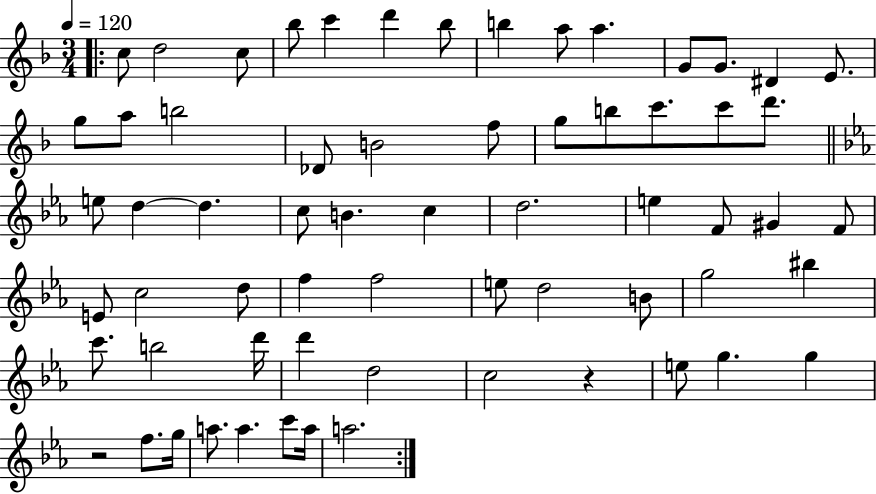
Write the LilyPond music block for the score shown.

{
  \clef treble
  \numericTimeSignature
  \time 3/4
  \key f \major
  \tempo 4 = 120
  \repeat volta 2 { \bar ".|:" c''8 d''2 c''8 | bes''8 c'''4 d'''4 bes''8 | b''4 a''8 a''4. | g'8 g'8. dis'4 e'8. | \break g''8 a''8 b''2 | des'8 b'2 f''8 | g''8 b''8 c'''8. c'''8 d'''8. | \bar "||" \break \key c \minor e''8 d''4~ d''4. | c''8 b'4. c''4 | d''2. | e''4 f'8 gis'4 f'8 | \break e'8 c''2 d''8 | f''4 f''2 | e''8 d''2 b'8 | g''2 bis''4 | \break c'''8. b''2 d'''16 | d'''4 d''2 | c''2 r4 | e''8 g''4. g''4 | \break r2 f''8. g''16 | a''8. a''4. c'''8 a''16 | a''2. | }
}